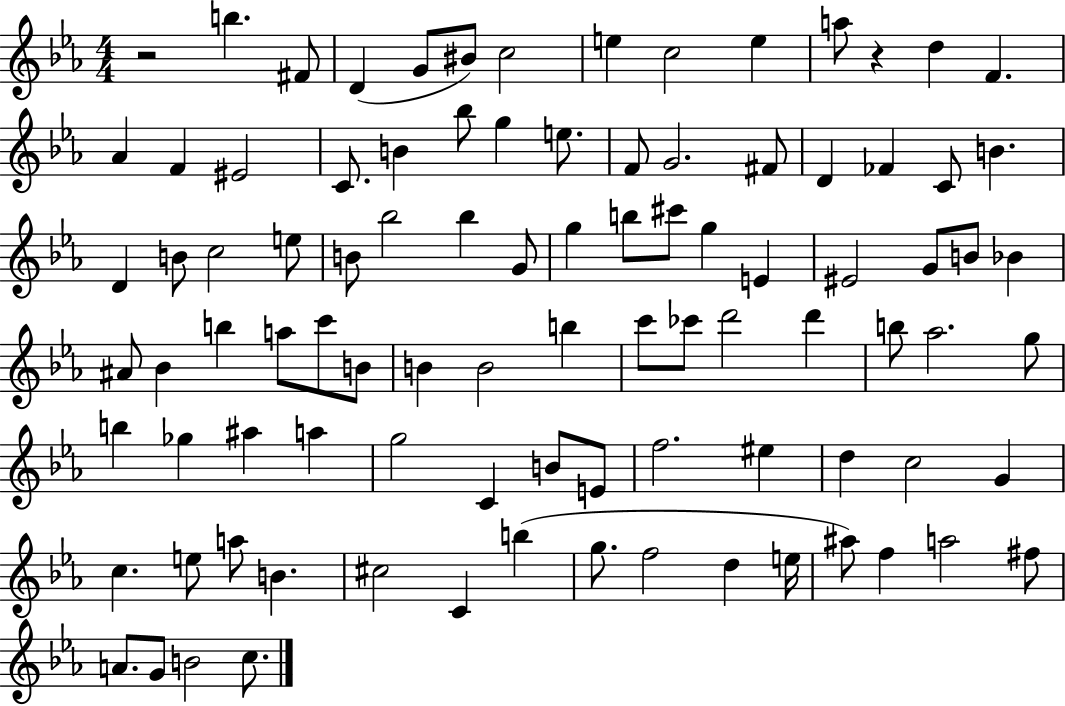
X:1
T:
M:4/4
L:1/8
K:Eb
z4 =b3 ^F | (D2 G ^B) c4 | =e2 c4 =e2 | =a z2 d2 F3 |
A2 F2 ^E4 | C3/2 =B2 _b g2 =e3/2 | F G6 ^F | D2 _F2 C =B3 |
D2 =B c4 =e | =B _b4 _b2 G | g2 =b ^c' g2 =E2 | ^E4 G =B _B2 |
^A B2 =b2 =a c' =B | =B2 =B4 =b2 | c' _c' d'4 d'2 | =b a6 g |
=b2 _g2 ^a2 =a2 | g4 C2 =B =E | f6 ^e2 | d2 c4 G2 |
c3 =e =a =B3 | ^c4 =C2 (=b2 | g3/2 f4 d2 =e/2 | ^a) f2 =a4 ^f |
=A3/2 G =B4 c3/2 |]